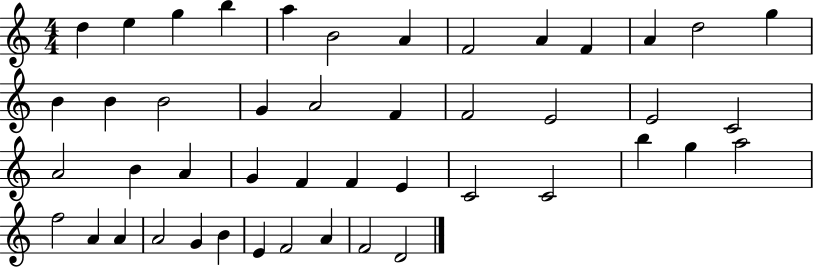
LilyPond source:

{
  \clef treble
  \numericTimeSignature
  \time 4/4
  \key c \major
  d''4 e''4 g''4 b''4 | a''4 b'2 a'4 | f'2 a'4 f'4 | a'4 d''2 g''4 | \break b'4 b'4 b'2 | g'4 a'2 f'4 | f'2 e'2 | e'2 c'2 | \break a'2 b'4 a'4 | g'4 f'4 f'4 e'4 | c'2 c'2 | b''4 g''4 a''2 | \break f''2 a'4 a'4 | a'2 g'4 b'4 | e'4 f'2 a'4 | f'2 d'2 | \break \bar "|."
}